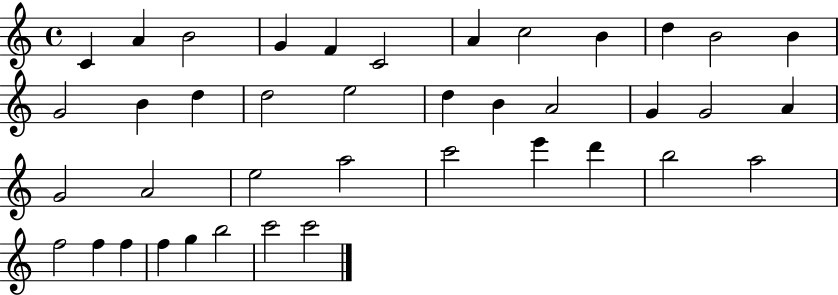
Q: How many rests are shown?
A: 0